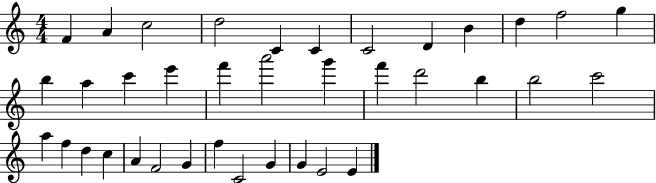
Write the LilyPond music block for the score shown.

{
  \clef treble
  \numericTimeSignature
  \time 4/4
  \key c \major
  f'4 a'4 c''2 | d''2 c'4 c'4 | c'2 d'4 b'4 | d''4 f''2 g''4 | \break b''4 a''4 c'''4 e'''4 | f'''4 a'''2 g'''4 | f'''4 d'''2 b''4 | b''2 c'''2 | \break a''4 f''4 d''4 c''4 | a'4 f'2 g'4 | f''4 c'2 g'4 | g'4 e'2 e'4 | \break \bar "|."
}